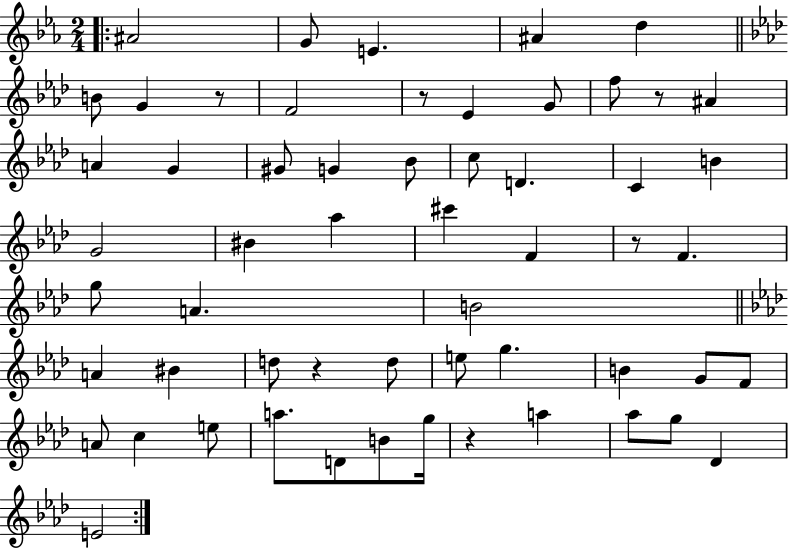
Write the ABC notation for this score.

X:1
T:
M:2/4
L:1/8
K:Eb
|: ^A4 | G =E3 | ^A2 d2 ||
K:Ab
=B G2 z | F4 | z E2 G | f z ^A2 |
=A2 G2 | ^G =G2 B | c =D3 | C2 =B2 |
G4 | ^B2 a2 | ^c'2 F2 | z F3 |
g =A3 | =B4 ||
K:Ab
=A2 ^B2 | =d z2 =d | =e g3 | =B2 G F |
=A c2 =e | =a3/2 =D =B g/2 | z2 =a2 | a g D2 |
=E4 :|